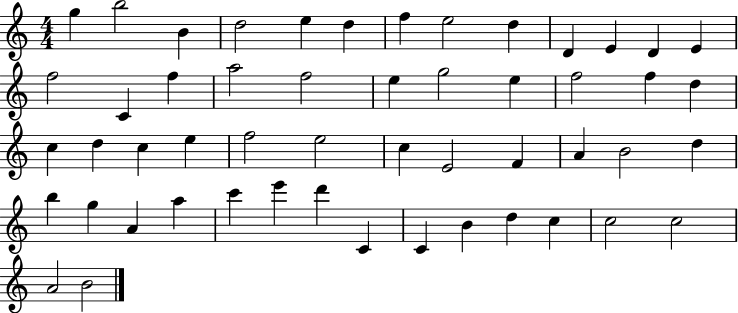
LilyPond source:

{
  \clef treble
  \numericTimeSignature
  \time 4/4
  \key c \major
  g''4 b''2 b'4 | d''2 e''4 d''4 | f''4 e''2 d''4 | d'4 e'4 d'4 e'4 | \break f''2 c'4 f''4 | a''2 f''2 | e''4 g''2 e''4 | f''2 f''4 d''4 | \break c''4 d''4 c''4 e''4 | f''2 e''2 | c''4 e'2 f'4 | a'4 b'2 d''4 | \break b''4 g''4 a'4 a''4 | c'''4 e'''4 d'''4 c'4 | c'4 b'4 d''4 c''4 | c''2 c''2 | \break a'2 b'2 | \bar "|."
}